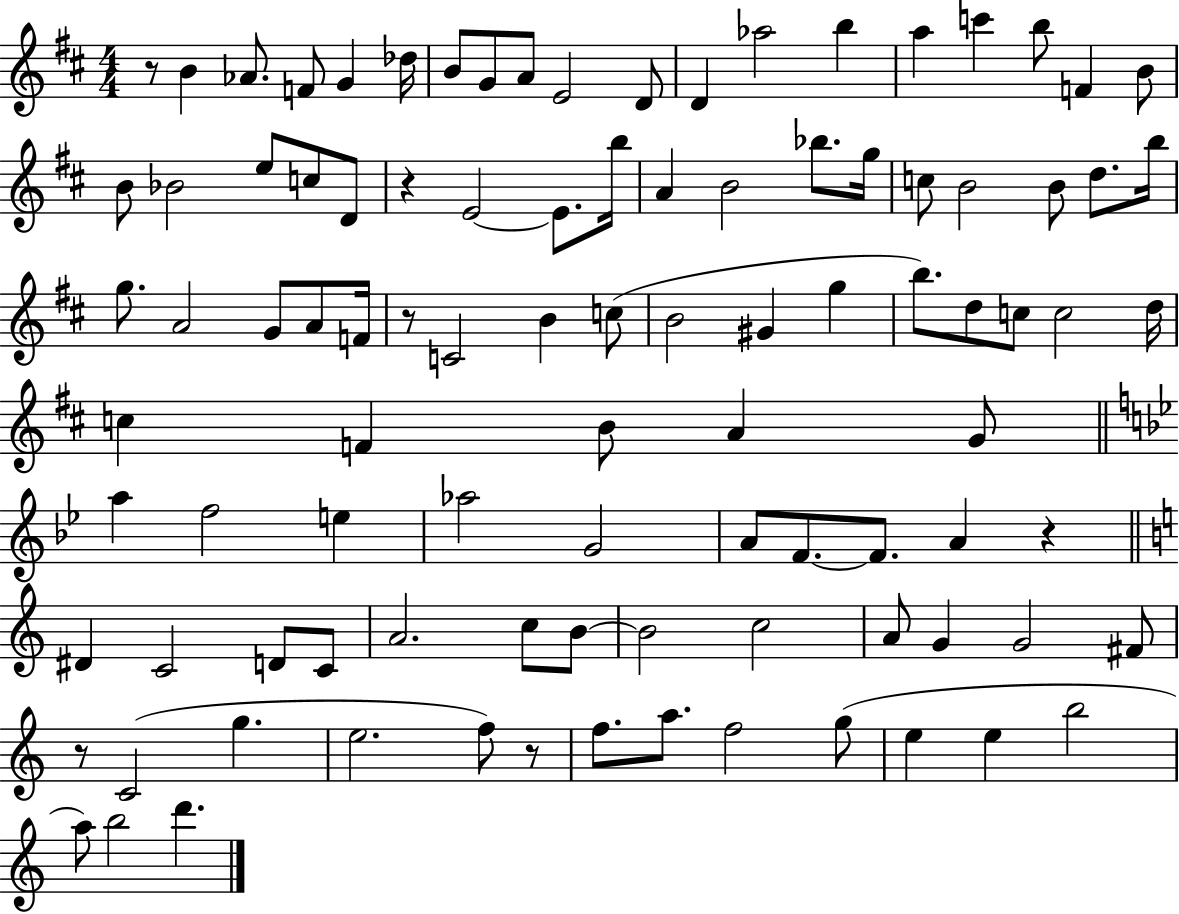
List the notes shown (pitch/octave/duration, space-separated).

R/e B4/q Ab4/e. F4/e G4/q Db5/s B4/e G4/e A4/e E4/h D4/e D4/q Ab5/h B5/q A5/q C6/q B5/e F4/q B4/e B4/e Bb4/h E5/e C5/e D4/e R/q E4/h E4/e. B5/s A4/q B4/h Bb5/e. G5/s C5/e B4/h B4/e D5/e. B5/s G5/e. A4/h G4/e A4/e F4/s R/e C4/h B4/q C5/e B4/h G#4/q G5/q B5/e. D5/e C5/e C5/h D5/s C5/q F4/q B4/e A4/q G4/e A5/q F5/h E5/q Ab5/h G4/h A4/e F4/e. F4/e. A4/q R/q D#4/q C4/h D4/e C4/e A4/h. C5/e B4/e B4/h C5/h A4/e G4/q G4/h F#4/e R/e C4/h G5/q. E5/h. F5/e R/e F5/e. A5/e. F5/h G5/e E5/q E5/q B5/h A5/e B5/h D6/q.